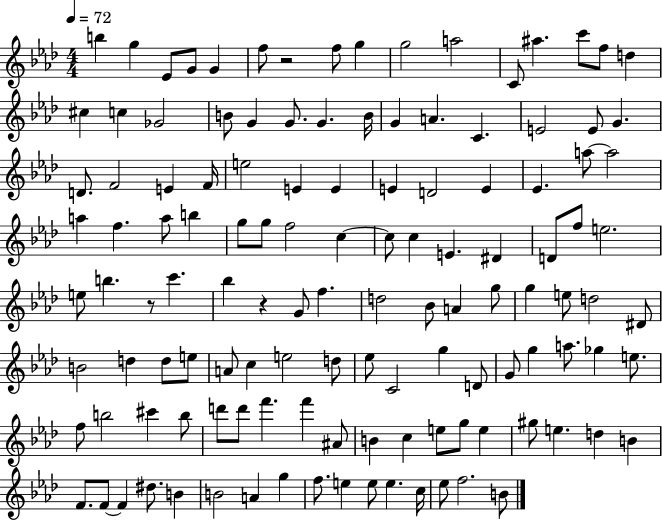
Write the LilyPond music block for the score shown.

{
  \clef treble
  \numericTimeSignature
  \time 4/4
  \key aes \major
  \tempo 4 = 72
  b''4 g''4 ees'8 g'8 g'4 | f''8 r2 f''8 g''4 | g''2 a''2 | c'8 ais''4. c'''8 f''8 d''4 | \break cis''4 c''4 ges'2 | b'8 g'4 g'8. g'4. b'16 | g'4 a'4. c'4. | e'2 e'8 g'4. | \break d'8. f'2 e'4 f'16 | e''2 e'4 e'4 | e'4 d'2 e'4 | ees'4. a''8~ a''2 | \break a''4 f''4. a''8 b''4 | g''8 g''8 f''2 c''4~ | c''8 c''4 e'4. dis'4 | d'8 f''8 e''2. | \break e''8 b''4. r8 c'''4. | bes''4 r4 g'8 f''4. | d''2 bes'8 a'4 g''8 | g''4 e''8 d''2 dis'8 | \break b'2 d''4 d''8 e''8 | a'8 c''4 e''2 d''8 | ees''8 c'2 g''4 d'8 | g'8 g''4 a''8. ges''4 e''8. | \break f''8 b''2 cis'''4 b''8 | d'''8 d'''8 f'''4. f'''4 ais'8 | b'4 c''4 e''8 g''8 e''4 | gis''8 e''4. d''4 b'4 | \break f'8. f'8~ f'4 dis''8. b'4 | b'2 a'4 g''4 | f''8. e''4 e''8 e''4. c''16 | ees''8 f''2. b'8 | \break \bar "|."
}